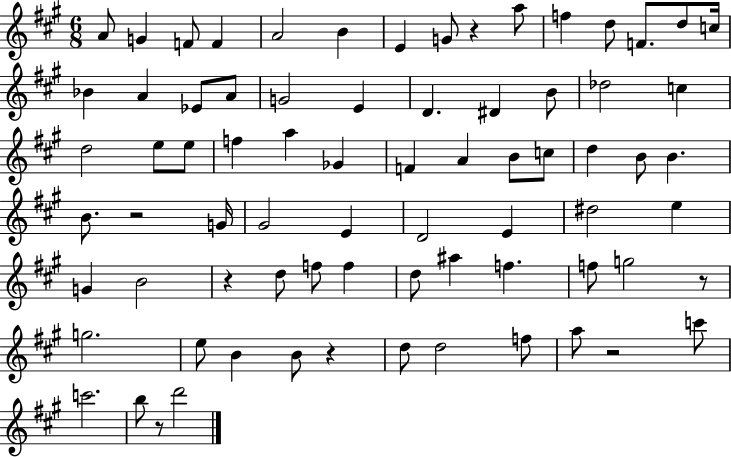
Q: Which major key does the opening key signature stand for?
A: A major